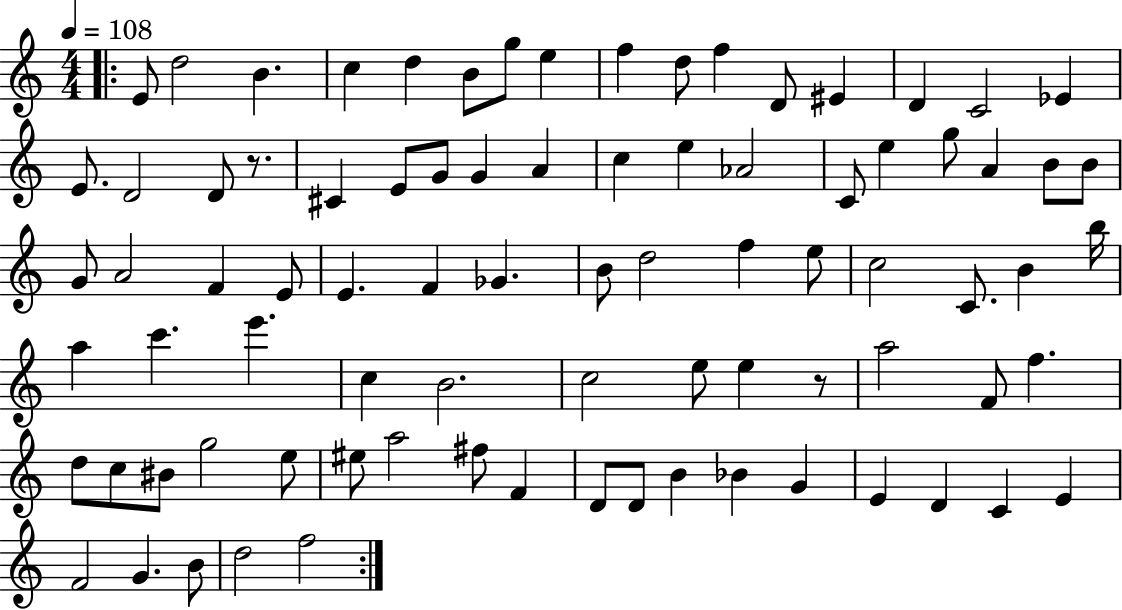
X:1
T:
M:4/4
L:1/8
Q:1/4=108
K:C
|: E d4 B3 | c2 d2 B g e2 | f2 d f2 D ^E2 | D2 C4 _E2 |
E3/2 D4 D z3/2 | ^C2 E G G2 A2 | c2 e2 _A4 | C e2 g A2 B B |
G A4 F2 E | E3 F2 _G3 | B d4 f2 e | c4 C3/2 B2 b/2 |
a2 c'3 e'3 | c2 B6 | c4 e e2 z | a4 F f3 |
d c ^B g4 e | ^e a4 ^f =F2 | D D B2 _B2 G2 | E2 D2 C2 E2 |
F4 G3 B | d4 f4 :|